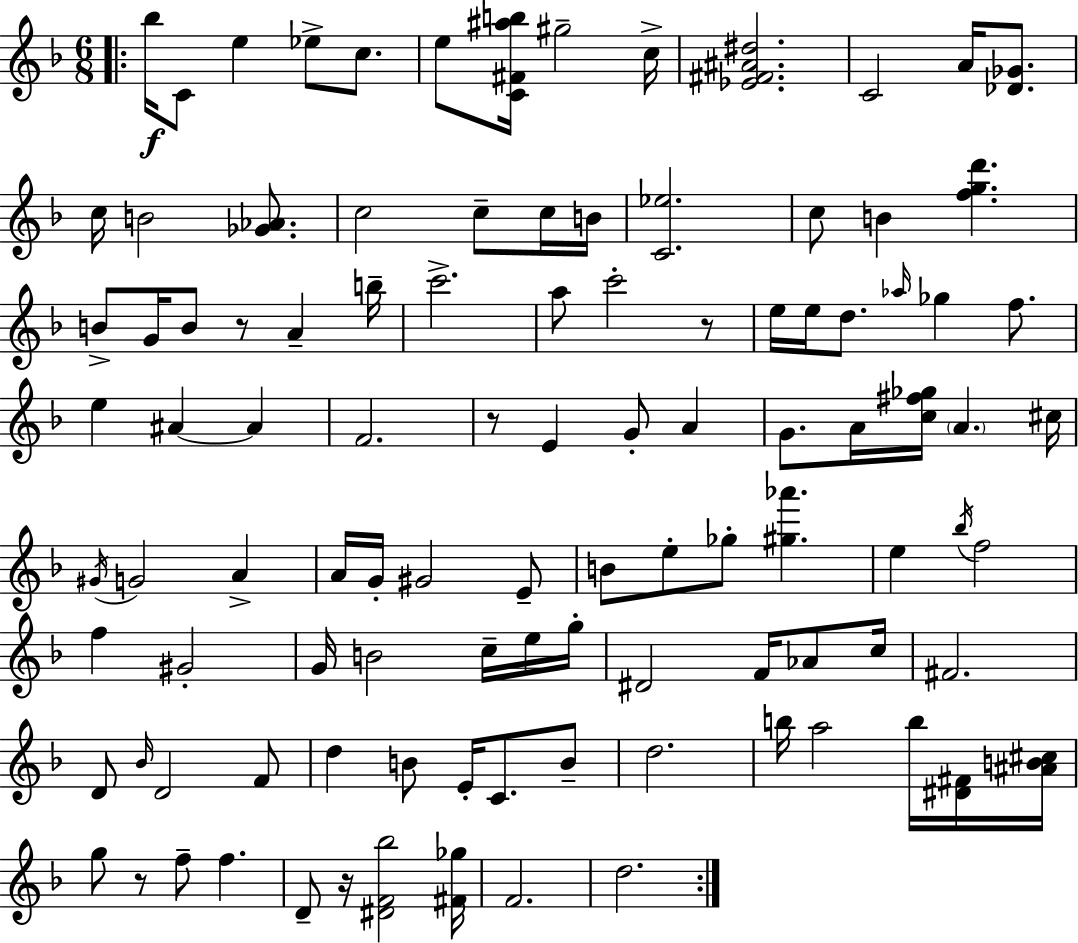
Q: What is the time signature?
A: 6/8